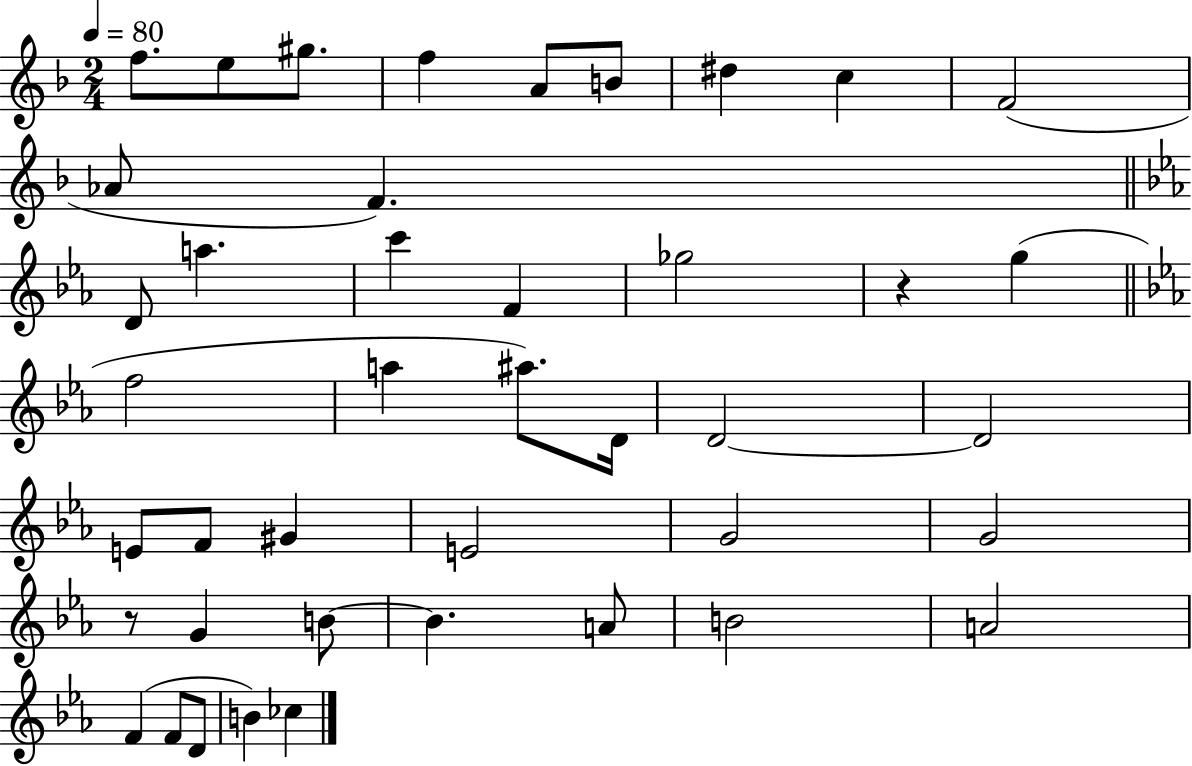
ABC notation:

X:1
T:
M:2/4
L:1/8
Q:1/4=80
K:F
f3/2 e ^g3/2 | f2 A =B | ^d2 c2 | (F4 |
_A F3) ||
K:Eb
D =a3 | c'2 F2 | _g4 | z2 (g2 ||
K:Eb
f4 | =a2 ^a3/2) D/2 | D4- | D4 |
=E F ^G2 | =E4 | G4 | G4 |
z G2 =B- | =B3 =A | =B4 | =A4 |
(F2 F D | =B2) _c2 |]